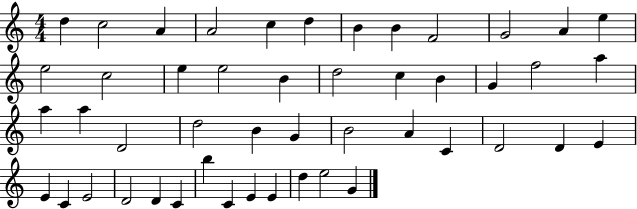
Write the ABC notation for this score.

X:1
T:
M:4/4
L:1/8
K:C
d2 c4 A2 | A4 c2 d2 | B2 B2 F4 | G4 A2 e2 |
e4 c4 | e2 e4 B2 | d4 c2 B2 | G2 f4 a2 |
a2 a2 D4 | d4 B2 G2 | B4 A2 C2 | D4 D2 E2 |
E2 C2 E4 | D4 D2 C2 | b2 C2 E2 E2 | d2 e4 G2 |]